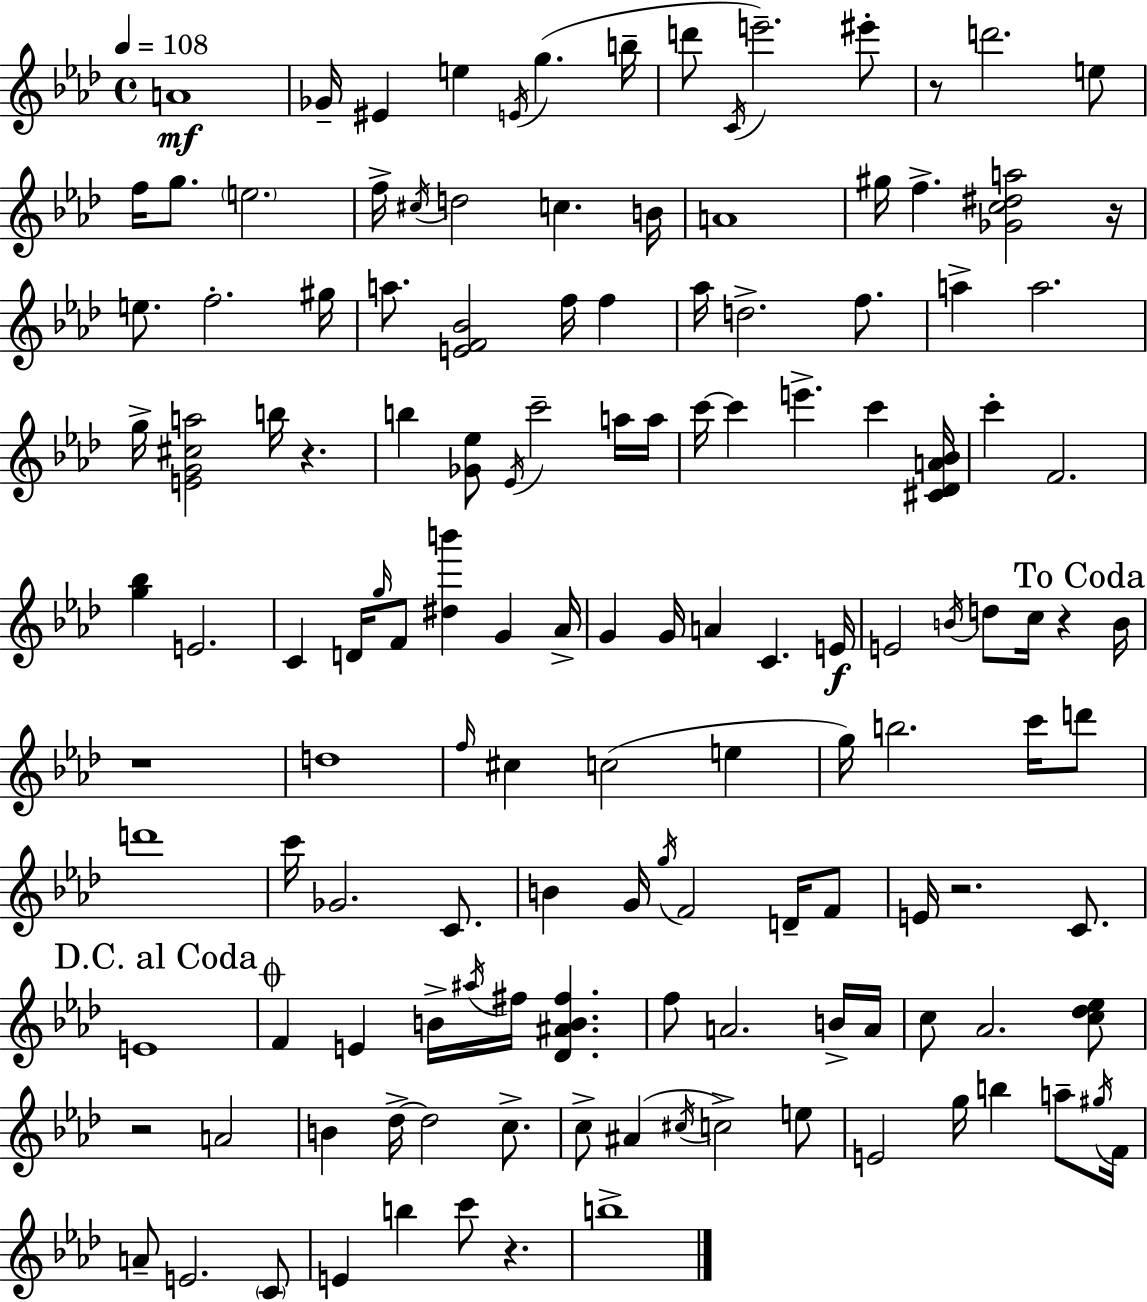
{
  \clef treble
  \time 4/4
  \defaultTimeSignature
  \key f \minor
  \tempo 4 = 108
  a'1\mf | ges'16-- eis'4 e''4 \acciaccatura { e'16 }( g''4. b''16-- | d'''8 \acciaccatura { c'16 }) e'''2.-- eis'''8-. | r8 d'''2. e''8 | \break f''16 g''8. \parenthesize e''2. | f''16-> \acciaccatura { cis''16 } d''2 c''4. b'16 | a'1 | gis''16 f''4.-> <ges' c'' dis'' a''>2 r16 | \break e''8. f''2.-. gis''16 | a''8. <e' f' bes'>2 f''16 f''4 | aes''16 d''2.-> f''8. | a''4-> a''2. | \break g''16-> <e' g' cis'' a''>2 b''16 r4. | b''4 <ges' ees''>8 \acciaccatura { ees'16 } c'''2-- a''16 a''16 | c'''16~ c'''4 e'''4.-> c'''4 <cis' des' a' bes'>16 | c'''4-. f'2. | \break <g'' bes''>4 e'2. | c'4 d'16 \grace { g''16 } f'8 <dis'' b'''>4 g'4 aes'16-> | g'4 g'16 a'4 c'4. e'16\f | e'2 \acciaccatura { b'16 } d''8 c''16 r4 b'16 | \break \once \override Score.RehearsalMark.break-visibility = #begin-of-line-invisible \once \override Score.RehearsalMark.self-alignment-X = #RIGHT \mark "To Coda" r1 | d''1 | \grace { f''16 } cis''4 c''2( e''4 | g''16) b''2. c'''16 d'''8 | \break d'''1 | c'''16 ges'2. c'8. | b'4 g'16 \acciaccatura { g''16 } f'2 d'16-- f'8 | e'16 r2. c'8. | \break e'1 | \once \override Score.RehearsalMark.break-visibility = #begin-of-line-invisible \once \override Score.RehearsalMark.self-alignment-X = #RIGHT \mark "D.C. al Coda" <>^\markup { \musicglyph "scripts.coda" } f'4 e'4 b'16-> \acciaccatura { ais''16 } fis''16 <des' ais' b' fis''>4. | f''8 a'2. b'16-> a'16 | c''8 aes'2. <c'' des'' ees''>8 | \break r2 a'2 | b'4 des''16->~ des''2 c''8.-> | c''8-> ais'4( \acciaccatura { cis''16 } c''2->) e''8 | e'2 g''16 b''4 a''8-- \acciaccatura { gis''16 } f'16 | \break a'8-- e'2. \parenthesize c'8 | e'4 b''4 c'''8 r4. | b''1-> | \bar "|."
}